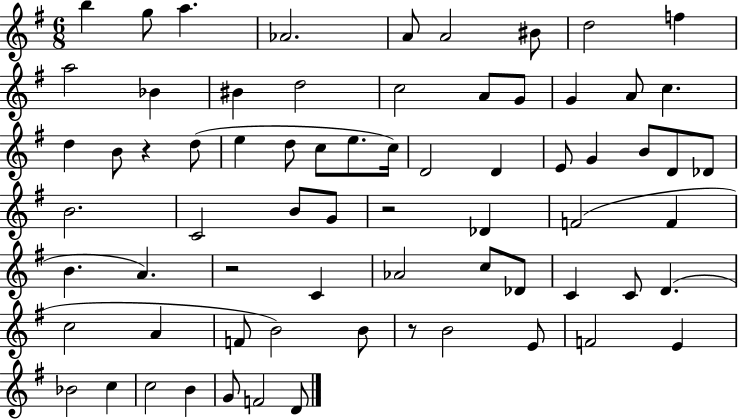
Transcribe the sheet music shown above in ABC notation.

X:1
T:
M:6/8
L:1/8
K:G
b2 g a3 | _A6 | A A4 ^B | d4 =f2 |
a4 _B2 | ^B2 d4 | c4 A G | G2 A c3 |
d2 B z2 (d | e2 d c e3/2 c/2) | D4 D2 | E G2 B D _D |
B6 | C4 B G | z4 _D2 | (=F4 =F2 |
B3 A3) | z4 C2 | _A4 c _D | C2 C (D3 |
c4 A2 | =F B4) B | z B4 E | =F4 E2 |
_B4 c2 | c4 B2 | G =F4 D |]